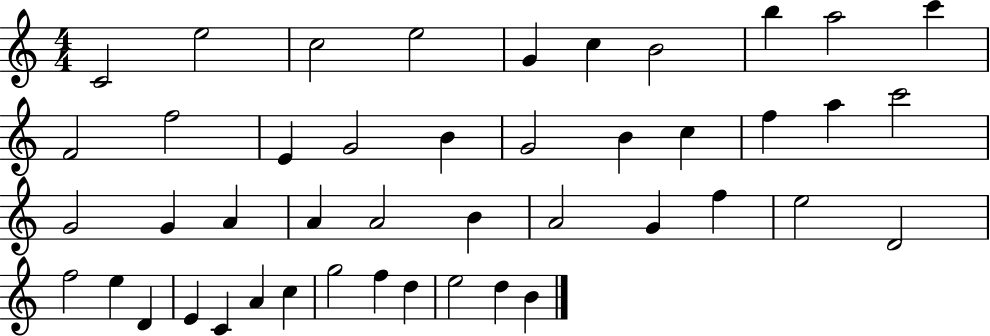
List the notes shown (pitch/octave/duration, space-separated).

C4/h E5/h C5/h E5/h G4/q C5/q B4/h B5/q A5/h C6/q F4/h F5/h E4/q G4/h B4/q G4/h B4/q C5/q F5/q A5/q C6/h G4/h G4/q A4/q A4/q A4/h B4/q A4/h G4/q F5/q E5/h D4/h F5/h E5/q D4/q E4/q C4/q A4/q C5/q G5/h F5/q D5/q E5/h D5/q B4/q